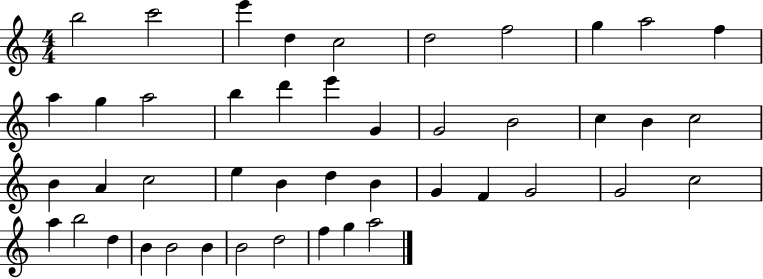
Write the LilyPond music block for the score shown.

{
  \clef treble
  \numericTimeSignature
  \time 4/4
  \key c \major
  b''2 c'''2 | e'''4 d''4 c''2 | d''2 f''2 | g''4 a''2 f''4 | \break a''4 g''4 a''2 | b''4 d'''4 e'''4 g'4 | g'2 b'2 | c''4 b'4 c''2 | \break b'4 a'4 c''2 | e''4 b'4 d''4 b'4 | g'4 f'4 g'2 | g'2 c''2 | \break a''4 b''2 d''4 | b'4 b'2 b'4 | b'2 d''2 | f''4 g''4 a''2 | \break \bar "|."
}